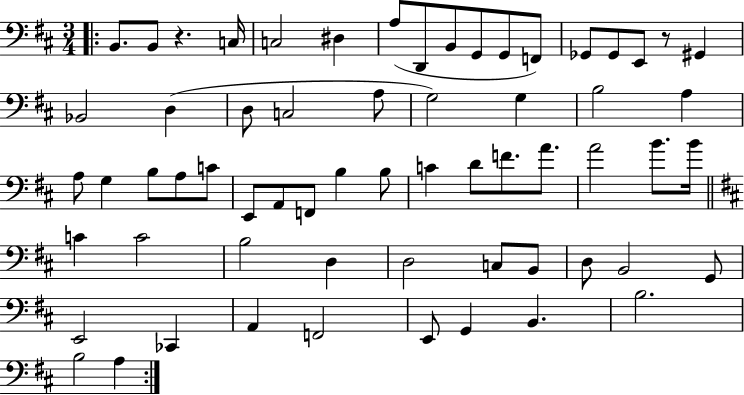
X:1
T:
M:3/4
L:1/8
K:D clef=bass
|: B,,3/2 B,, z3 =C,/2 | =C,4 ^D,2 | (A, D,, B,, G,, G,, =F,,) | _G,, _G,, E,, z ^G,,2 |
_B,,4 (D,2 | D, =C,4 A, | G,4) G,2 | B,4 A,2 |
A, G,2 B, A, =C | E,, A,, =F,, B,2 B, | =C2 D =F3/2 A3/2 | A4 B3/2 B/2 ||
K:D clef=bass
=C2 =C4 | B,4 D,2 | D,4 =C, B,, | D, B,,4 G,, |
E,,4 _C,,2 | A,,2 =F,,4 | E,, G,,2 B,,3 | B,6 |
B,4 A,2 :|